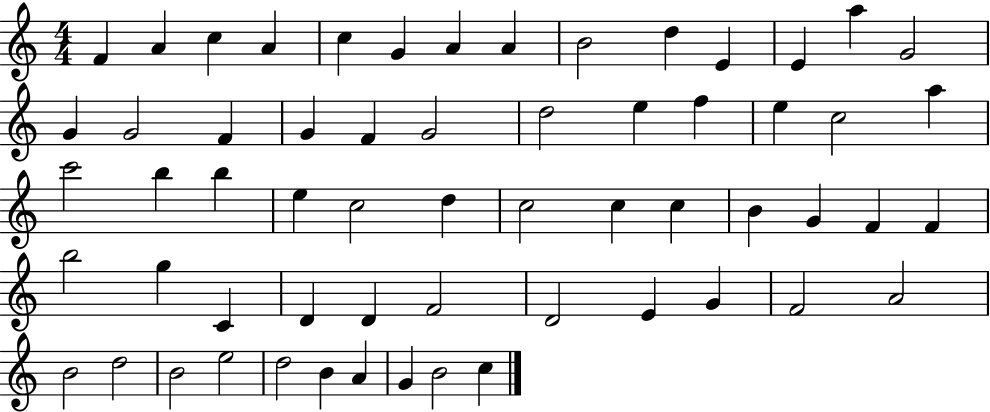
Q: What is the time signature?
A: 4/4